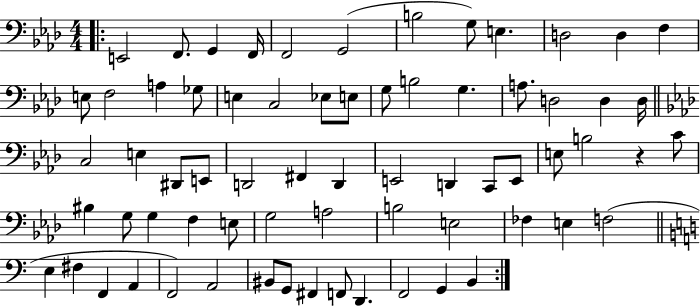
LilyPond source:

{
  \clef bass
  \numericTimeSignature
  \time 4/4
  \key aes \major
  \repeat volta 2 { \bar ".|:" e,2 f,8. g,4 f,16 | f,2 g,2( | b2 g8) e4. | d2 d4 f4 | \break e8 f2 a4 ges8 | e4 c2 ees8 e8 | g8 b2 g4. | a8. d2 d4 d16 | \break \bar "||" \break \key aes \major c2 e4 dis,8 e,8 | d,2 fis,4 d,4 | e,2 d,4 c,8 e,8 | e8 b2 r4 c'8 | \break bis4 g8 g4 f4 e8 | g2 a2 | b2 e2 | fes4 e4 f2( | \break \bar "||" \break \key a \minor e4 fis4 f,4 a,4 | f,2) a,2 | bis,8 g,8 fis,4 f,8 d,4. | f,2 g,4 b,4 | \break }
}